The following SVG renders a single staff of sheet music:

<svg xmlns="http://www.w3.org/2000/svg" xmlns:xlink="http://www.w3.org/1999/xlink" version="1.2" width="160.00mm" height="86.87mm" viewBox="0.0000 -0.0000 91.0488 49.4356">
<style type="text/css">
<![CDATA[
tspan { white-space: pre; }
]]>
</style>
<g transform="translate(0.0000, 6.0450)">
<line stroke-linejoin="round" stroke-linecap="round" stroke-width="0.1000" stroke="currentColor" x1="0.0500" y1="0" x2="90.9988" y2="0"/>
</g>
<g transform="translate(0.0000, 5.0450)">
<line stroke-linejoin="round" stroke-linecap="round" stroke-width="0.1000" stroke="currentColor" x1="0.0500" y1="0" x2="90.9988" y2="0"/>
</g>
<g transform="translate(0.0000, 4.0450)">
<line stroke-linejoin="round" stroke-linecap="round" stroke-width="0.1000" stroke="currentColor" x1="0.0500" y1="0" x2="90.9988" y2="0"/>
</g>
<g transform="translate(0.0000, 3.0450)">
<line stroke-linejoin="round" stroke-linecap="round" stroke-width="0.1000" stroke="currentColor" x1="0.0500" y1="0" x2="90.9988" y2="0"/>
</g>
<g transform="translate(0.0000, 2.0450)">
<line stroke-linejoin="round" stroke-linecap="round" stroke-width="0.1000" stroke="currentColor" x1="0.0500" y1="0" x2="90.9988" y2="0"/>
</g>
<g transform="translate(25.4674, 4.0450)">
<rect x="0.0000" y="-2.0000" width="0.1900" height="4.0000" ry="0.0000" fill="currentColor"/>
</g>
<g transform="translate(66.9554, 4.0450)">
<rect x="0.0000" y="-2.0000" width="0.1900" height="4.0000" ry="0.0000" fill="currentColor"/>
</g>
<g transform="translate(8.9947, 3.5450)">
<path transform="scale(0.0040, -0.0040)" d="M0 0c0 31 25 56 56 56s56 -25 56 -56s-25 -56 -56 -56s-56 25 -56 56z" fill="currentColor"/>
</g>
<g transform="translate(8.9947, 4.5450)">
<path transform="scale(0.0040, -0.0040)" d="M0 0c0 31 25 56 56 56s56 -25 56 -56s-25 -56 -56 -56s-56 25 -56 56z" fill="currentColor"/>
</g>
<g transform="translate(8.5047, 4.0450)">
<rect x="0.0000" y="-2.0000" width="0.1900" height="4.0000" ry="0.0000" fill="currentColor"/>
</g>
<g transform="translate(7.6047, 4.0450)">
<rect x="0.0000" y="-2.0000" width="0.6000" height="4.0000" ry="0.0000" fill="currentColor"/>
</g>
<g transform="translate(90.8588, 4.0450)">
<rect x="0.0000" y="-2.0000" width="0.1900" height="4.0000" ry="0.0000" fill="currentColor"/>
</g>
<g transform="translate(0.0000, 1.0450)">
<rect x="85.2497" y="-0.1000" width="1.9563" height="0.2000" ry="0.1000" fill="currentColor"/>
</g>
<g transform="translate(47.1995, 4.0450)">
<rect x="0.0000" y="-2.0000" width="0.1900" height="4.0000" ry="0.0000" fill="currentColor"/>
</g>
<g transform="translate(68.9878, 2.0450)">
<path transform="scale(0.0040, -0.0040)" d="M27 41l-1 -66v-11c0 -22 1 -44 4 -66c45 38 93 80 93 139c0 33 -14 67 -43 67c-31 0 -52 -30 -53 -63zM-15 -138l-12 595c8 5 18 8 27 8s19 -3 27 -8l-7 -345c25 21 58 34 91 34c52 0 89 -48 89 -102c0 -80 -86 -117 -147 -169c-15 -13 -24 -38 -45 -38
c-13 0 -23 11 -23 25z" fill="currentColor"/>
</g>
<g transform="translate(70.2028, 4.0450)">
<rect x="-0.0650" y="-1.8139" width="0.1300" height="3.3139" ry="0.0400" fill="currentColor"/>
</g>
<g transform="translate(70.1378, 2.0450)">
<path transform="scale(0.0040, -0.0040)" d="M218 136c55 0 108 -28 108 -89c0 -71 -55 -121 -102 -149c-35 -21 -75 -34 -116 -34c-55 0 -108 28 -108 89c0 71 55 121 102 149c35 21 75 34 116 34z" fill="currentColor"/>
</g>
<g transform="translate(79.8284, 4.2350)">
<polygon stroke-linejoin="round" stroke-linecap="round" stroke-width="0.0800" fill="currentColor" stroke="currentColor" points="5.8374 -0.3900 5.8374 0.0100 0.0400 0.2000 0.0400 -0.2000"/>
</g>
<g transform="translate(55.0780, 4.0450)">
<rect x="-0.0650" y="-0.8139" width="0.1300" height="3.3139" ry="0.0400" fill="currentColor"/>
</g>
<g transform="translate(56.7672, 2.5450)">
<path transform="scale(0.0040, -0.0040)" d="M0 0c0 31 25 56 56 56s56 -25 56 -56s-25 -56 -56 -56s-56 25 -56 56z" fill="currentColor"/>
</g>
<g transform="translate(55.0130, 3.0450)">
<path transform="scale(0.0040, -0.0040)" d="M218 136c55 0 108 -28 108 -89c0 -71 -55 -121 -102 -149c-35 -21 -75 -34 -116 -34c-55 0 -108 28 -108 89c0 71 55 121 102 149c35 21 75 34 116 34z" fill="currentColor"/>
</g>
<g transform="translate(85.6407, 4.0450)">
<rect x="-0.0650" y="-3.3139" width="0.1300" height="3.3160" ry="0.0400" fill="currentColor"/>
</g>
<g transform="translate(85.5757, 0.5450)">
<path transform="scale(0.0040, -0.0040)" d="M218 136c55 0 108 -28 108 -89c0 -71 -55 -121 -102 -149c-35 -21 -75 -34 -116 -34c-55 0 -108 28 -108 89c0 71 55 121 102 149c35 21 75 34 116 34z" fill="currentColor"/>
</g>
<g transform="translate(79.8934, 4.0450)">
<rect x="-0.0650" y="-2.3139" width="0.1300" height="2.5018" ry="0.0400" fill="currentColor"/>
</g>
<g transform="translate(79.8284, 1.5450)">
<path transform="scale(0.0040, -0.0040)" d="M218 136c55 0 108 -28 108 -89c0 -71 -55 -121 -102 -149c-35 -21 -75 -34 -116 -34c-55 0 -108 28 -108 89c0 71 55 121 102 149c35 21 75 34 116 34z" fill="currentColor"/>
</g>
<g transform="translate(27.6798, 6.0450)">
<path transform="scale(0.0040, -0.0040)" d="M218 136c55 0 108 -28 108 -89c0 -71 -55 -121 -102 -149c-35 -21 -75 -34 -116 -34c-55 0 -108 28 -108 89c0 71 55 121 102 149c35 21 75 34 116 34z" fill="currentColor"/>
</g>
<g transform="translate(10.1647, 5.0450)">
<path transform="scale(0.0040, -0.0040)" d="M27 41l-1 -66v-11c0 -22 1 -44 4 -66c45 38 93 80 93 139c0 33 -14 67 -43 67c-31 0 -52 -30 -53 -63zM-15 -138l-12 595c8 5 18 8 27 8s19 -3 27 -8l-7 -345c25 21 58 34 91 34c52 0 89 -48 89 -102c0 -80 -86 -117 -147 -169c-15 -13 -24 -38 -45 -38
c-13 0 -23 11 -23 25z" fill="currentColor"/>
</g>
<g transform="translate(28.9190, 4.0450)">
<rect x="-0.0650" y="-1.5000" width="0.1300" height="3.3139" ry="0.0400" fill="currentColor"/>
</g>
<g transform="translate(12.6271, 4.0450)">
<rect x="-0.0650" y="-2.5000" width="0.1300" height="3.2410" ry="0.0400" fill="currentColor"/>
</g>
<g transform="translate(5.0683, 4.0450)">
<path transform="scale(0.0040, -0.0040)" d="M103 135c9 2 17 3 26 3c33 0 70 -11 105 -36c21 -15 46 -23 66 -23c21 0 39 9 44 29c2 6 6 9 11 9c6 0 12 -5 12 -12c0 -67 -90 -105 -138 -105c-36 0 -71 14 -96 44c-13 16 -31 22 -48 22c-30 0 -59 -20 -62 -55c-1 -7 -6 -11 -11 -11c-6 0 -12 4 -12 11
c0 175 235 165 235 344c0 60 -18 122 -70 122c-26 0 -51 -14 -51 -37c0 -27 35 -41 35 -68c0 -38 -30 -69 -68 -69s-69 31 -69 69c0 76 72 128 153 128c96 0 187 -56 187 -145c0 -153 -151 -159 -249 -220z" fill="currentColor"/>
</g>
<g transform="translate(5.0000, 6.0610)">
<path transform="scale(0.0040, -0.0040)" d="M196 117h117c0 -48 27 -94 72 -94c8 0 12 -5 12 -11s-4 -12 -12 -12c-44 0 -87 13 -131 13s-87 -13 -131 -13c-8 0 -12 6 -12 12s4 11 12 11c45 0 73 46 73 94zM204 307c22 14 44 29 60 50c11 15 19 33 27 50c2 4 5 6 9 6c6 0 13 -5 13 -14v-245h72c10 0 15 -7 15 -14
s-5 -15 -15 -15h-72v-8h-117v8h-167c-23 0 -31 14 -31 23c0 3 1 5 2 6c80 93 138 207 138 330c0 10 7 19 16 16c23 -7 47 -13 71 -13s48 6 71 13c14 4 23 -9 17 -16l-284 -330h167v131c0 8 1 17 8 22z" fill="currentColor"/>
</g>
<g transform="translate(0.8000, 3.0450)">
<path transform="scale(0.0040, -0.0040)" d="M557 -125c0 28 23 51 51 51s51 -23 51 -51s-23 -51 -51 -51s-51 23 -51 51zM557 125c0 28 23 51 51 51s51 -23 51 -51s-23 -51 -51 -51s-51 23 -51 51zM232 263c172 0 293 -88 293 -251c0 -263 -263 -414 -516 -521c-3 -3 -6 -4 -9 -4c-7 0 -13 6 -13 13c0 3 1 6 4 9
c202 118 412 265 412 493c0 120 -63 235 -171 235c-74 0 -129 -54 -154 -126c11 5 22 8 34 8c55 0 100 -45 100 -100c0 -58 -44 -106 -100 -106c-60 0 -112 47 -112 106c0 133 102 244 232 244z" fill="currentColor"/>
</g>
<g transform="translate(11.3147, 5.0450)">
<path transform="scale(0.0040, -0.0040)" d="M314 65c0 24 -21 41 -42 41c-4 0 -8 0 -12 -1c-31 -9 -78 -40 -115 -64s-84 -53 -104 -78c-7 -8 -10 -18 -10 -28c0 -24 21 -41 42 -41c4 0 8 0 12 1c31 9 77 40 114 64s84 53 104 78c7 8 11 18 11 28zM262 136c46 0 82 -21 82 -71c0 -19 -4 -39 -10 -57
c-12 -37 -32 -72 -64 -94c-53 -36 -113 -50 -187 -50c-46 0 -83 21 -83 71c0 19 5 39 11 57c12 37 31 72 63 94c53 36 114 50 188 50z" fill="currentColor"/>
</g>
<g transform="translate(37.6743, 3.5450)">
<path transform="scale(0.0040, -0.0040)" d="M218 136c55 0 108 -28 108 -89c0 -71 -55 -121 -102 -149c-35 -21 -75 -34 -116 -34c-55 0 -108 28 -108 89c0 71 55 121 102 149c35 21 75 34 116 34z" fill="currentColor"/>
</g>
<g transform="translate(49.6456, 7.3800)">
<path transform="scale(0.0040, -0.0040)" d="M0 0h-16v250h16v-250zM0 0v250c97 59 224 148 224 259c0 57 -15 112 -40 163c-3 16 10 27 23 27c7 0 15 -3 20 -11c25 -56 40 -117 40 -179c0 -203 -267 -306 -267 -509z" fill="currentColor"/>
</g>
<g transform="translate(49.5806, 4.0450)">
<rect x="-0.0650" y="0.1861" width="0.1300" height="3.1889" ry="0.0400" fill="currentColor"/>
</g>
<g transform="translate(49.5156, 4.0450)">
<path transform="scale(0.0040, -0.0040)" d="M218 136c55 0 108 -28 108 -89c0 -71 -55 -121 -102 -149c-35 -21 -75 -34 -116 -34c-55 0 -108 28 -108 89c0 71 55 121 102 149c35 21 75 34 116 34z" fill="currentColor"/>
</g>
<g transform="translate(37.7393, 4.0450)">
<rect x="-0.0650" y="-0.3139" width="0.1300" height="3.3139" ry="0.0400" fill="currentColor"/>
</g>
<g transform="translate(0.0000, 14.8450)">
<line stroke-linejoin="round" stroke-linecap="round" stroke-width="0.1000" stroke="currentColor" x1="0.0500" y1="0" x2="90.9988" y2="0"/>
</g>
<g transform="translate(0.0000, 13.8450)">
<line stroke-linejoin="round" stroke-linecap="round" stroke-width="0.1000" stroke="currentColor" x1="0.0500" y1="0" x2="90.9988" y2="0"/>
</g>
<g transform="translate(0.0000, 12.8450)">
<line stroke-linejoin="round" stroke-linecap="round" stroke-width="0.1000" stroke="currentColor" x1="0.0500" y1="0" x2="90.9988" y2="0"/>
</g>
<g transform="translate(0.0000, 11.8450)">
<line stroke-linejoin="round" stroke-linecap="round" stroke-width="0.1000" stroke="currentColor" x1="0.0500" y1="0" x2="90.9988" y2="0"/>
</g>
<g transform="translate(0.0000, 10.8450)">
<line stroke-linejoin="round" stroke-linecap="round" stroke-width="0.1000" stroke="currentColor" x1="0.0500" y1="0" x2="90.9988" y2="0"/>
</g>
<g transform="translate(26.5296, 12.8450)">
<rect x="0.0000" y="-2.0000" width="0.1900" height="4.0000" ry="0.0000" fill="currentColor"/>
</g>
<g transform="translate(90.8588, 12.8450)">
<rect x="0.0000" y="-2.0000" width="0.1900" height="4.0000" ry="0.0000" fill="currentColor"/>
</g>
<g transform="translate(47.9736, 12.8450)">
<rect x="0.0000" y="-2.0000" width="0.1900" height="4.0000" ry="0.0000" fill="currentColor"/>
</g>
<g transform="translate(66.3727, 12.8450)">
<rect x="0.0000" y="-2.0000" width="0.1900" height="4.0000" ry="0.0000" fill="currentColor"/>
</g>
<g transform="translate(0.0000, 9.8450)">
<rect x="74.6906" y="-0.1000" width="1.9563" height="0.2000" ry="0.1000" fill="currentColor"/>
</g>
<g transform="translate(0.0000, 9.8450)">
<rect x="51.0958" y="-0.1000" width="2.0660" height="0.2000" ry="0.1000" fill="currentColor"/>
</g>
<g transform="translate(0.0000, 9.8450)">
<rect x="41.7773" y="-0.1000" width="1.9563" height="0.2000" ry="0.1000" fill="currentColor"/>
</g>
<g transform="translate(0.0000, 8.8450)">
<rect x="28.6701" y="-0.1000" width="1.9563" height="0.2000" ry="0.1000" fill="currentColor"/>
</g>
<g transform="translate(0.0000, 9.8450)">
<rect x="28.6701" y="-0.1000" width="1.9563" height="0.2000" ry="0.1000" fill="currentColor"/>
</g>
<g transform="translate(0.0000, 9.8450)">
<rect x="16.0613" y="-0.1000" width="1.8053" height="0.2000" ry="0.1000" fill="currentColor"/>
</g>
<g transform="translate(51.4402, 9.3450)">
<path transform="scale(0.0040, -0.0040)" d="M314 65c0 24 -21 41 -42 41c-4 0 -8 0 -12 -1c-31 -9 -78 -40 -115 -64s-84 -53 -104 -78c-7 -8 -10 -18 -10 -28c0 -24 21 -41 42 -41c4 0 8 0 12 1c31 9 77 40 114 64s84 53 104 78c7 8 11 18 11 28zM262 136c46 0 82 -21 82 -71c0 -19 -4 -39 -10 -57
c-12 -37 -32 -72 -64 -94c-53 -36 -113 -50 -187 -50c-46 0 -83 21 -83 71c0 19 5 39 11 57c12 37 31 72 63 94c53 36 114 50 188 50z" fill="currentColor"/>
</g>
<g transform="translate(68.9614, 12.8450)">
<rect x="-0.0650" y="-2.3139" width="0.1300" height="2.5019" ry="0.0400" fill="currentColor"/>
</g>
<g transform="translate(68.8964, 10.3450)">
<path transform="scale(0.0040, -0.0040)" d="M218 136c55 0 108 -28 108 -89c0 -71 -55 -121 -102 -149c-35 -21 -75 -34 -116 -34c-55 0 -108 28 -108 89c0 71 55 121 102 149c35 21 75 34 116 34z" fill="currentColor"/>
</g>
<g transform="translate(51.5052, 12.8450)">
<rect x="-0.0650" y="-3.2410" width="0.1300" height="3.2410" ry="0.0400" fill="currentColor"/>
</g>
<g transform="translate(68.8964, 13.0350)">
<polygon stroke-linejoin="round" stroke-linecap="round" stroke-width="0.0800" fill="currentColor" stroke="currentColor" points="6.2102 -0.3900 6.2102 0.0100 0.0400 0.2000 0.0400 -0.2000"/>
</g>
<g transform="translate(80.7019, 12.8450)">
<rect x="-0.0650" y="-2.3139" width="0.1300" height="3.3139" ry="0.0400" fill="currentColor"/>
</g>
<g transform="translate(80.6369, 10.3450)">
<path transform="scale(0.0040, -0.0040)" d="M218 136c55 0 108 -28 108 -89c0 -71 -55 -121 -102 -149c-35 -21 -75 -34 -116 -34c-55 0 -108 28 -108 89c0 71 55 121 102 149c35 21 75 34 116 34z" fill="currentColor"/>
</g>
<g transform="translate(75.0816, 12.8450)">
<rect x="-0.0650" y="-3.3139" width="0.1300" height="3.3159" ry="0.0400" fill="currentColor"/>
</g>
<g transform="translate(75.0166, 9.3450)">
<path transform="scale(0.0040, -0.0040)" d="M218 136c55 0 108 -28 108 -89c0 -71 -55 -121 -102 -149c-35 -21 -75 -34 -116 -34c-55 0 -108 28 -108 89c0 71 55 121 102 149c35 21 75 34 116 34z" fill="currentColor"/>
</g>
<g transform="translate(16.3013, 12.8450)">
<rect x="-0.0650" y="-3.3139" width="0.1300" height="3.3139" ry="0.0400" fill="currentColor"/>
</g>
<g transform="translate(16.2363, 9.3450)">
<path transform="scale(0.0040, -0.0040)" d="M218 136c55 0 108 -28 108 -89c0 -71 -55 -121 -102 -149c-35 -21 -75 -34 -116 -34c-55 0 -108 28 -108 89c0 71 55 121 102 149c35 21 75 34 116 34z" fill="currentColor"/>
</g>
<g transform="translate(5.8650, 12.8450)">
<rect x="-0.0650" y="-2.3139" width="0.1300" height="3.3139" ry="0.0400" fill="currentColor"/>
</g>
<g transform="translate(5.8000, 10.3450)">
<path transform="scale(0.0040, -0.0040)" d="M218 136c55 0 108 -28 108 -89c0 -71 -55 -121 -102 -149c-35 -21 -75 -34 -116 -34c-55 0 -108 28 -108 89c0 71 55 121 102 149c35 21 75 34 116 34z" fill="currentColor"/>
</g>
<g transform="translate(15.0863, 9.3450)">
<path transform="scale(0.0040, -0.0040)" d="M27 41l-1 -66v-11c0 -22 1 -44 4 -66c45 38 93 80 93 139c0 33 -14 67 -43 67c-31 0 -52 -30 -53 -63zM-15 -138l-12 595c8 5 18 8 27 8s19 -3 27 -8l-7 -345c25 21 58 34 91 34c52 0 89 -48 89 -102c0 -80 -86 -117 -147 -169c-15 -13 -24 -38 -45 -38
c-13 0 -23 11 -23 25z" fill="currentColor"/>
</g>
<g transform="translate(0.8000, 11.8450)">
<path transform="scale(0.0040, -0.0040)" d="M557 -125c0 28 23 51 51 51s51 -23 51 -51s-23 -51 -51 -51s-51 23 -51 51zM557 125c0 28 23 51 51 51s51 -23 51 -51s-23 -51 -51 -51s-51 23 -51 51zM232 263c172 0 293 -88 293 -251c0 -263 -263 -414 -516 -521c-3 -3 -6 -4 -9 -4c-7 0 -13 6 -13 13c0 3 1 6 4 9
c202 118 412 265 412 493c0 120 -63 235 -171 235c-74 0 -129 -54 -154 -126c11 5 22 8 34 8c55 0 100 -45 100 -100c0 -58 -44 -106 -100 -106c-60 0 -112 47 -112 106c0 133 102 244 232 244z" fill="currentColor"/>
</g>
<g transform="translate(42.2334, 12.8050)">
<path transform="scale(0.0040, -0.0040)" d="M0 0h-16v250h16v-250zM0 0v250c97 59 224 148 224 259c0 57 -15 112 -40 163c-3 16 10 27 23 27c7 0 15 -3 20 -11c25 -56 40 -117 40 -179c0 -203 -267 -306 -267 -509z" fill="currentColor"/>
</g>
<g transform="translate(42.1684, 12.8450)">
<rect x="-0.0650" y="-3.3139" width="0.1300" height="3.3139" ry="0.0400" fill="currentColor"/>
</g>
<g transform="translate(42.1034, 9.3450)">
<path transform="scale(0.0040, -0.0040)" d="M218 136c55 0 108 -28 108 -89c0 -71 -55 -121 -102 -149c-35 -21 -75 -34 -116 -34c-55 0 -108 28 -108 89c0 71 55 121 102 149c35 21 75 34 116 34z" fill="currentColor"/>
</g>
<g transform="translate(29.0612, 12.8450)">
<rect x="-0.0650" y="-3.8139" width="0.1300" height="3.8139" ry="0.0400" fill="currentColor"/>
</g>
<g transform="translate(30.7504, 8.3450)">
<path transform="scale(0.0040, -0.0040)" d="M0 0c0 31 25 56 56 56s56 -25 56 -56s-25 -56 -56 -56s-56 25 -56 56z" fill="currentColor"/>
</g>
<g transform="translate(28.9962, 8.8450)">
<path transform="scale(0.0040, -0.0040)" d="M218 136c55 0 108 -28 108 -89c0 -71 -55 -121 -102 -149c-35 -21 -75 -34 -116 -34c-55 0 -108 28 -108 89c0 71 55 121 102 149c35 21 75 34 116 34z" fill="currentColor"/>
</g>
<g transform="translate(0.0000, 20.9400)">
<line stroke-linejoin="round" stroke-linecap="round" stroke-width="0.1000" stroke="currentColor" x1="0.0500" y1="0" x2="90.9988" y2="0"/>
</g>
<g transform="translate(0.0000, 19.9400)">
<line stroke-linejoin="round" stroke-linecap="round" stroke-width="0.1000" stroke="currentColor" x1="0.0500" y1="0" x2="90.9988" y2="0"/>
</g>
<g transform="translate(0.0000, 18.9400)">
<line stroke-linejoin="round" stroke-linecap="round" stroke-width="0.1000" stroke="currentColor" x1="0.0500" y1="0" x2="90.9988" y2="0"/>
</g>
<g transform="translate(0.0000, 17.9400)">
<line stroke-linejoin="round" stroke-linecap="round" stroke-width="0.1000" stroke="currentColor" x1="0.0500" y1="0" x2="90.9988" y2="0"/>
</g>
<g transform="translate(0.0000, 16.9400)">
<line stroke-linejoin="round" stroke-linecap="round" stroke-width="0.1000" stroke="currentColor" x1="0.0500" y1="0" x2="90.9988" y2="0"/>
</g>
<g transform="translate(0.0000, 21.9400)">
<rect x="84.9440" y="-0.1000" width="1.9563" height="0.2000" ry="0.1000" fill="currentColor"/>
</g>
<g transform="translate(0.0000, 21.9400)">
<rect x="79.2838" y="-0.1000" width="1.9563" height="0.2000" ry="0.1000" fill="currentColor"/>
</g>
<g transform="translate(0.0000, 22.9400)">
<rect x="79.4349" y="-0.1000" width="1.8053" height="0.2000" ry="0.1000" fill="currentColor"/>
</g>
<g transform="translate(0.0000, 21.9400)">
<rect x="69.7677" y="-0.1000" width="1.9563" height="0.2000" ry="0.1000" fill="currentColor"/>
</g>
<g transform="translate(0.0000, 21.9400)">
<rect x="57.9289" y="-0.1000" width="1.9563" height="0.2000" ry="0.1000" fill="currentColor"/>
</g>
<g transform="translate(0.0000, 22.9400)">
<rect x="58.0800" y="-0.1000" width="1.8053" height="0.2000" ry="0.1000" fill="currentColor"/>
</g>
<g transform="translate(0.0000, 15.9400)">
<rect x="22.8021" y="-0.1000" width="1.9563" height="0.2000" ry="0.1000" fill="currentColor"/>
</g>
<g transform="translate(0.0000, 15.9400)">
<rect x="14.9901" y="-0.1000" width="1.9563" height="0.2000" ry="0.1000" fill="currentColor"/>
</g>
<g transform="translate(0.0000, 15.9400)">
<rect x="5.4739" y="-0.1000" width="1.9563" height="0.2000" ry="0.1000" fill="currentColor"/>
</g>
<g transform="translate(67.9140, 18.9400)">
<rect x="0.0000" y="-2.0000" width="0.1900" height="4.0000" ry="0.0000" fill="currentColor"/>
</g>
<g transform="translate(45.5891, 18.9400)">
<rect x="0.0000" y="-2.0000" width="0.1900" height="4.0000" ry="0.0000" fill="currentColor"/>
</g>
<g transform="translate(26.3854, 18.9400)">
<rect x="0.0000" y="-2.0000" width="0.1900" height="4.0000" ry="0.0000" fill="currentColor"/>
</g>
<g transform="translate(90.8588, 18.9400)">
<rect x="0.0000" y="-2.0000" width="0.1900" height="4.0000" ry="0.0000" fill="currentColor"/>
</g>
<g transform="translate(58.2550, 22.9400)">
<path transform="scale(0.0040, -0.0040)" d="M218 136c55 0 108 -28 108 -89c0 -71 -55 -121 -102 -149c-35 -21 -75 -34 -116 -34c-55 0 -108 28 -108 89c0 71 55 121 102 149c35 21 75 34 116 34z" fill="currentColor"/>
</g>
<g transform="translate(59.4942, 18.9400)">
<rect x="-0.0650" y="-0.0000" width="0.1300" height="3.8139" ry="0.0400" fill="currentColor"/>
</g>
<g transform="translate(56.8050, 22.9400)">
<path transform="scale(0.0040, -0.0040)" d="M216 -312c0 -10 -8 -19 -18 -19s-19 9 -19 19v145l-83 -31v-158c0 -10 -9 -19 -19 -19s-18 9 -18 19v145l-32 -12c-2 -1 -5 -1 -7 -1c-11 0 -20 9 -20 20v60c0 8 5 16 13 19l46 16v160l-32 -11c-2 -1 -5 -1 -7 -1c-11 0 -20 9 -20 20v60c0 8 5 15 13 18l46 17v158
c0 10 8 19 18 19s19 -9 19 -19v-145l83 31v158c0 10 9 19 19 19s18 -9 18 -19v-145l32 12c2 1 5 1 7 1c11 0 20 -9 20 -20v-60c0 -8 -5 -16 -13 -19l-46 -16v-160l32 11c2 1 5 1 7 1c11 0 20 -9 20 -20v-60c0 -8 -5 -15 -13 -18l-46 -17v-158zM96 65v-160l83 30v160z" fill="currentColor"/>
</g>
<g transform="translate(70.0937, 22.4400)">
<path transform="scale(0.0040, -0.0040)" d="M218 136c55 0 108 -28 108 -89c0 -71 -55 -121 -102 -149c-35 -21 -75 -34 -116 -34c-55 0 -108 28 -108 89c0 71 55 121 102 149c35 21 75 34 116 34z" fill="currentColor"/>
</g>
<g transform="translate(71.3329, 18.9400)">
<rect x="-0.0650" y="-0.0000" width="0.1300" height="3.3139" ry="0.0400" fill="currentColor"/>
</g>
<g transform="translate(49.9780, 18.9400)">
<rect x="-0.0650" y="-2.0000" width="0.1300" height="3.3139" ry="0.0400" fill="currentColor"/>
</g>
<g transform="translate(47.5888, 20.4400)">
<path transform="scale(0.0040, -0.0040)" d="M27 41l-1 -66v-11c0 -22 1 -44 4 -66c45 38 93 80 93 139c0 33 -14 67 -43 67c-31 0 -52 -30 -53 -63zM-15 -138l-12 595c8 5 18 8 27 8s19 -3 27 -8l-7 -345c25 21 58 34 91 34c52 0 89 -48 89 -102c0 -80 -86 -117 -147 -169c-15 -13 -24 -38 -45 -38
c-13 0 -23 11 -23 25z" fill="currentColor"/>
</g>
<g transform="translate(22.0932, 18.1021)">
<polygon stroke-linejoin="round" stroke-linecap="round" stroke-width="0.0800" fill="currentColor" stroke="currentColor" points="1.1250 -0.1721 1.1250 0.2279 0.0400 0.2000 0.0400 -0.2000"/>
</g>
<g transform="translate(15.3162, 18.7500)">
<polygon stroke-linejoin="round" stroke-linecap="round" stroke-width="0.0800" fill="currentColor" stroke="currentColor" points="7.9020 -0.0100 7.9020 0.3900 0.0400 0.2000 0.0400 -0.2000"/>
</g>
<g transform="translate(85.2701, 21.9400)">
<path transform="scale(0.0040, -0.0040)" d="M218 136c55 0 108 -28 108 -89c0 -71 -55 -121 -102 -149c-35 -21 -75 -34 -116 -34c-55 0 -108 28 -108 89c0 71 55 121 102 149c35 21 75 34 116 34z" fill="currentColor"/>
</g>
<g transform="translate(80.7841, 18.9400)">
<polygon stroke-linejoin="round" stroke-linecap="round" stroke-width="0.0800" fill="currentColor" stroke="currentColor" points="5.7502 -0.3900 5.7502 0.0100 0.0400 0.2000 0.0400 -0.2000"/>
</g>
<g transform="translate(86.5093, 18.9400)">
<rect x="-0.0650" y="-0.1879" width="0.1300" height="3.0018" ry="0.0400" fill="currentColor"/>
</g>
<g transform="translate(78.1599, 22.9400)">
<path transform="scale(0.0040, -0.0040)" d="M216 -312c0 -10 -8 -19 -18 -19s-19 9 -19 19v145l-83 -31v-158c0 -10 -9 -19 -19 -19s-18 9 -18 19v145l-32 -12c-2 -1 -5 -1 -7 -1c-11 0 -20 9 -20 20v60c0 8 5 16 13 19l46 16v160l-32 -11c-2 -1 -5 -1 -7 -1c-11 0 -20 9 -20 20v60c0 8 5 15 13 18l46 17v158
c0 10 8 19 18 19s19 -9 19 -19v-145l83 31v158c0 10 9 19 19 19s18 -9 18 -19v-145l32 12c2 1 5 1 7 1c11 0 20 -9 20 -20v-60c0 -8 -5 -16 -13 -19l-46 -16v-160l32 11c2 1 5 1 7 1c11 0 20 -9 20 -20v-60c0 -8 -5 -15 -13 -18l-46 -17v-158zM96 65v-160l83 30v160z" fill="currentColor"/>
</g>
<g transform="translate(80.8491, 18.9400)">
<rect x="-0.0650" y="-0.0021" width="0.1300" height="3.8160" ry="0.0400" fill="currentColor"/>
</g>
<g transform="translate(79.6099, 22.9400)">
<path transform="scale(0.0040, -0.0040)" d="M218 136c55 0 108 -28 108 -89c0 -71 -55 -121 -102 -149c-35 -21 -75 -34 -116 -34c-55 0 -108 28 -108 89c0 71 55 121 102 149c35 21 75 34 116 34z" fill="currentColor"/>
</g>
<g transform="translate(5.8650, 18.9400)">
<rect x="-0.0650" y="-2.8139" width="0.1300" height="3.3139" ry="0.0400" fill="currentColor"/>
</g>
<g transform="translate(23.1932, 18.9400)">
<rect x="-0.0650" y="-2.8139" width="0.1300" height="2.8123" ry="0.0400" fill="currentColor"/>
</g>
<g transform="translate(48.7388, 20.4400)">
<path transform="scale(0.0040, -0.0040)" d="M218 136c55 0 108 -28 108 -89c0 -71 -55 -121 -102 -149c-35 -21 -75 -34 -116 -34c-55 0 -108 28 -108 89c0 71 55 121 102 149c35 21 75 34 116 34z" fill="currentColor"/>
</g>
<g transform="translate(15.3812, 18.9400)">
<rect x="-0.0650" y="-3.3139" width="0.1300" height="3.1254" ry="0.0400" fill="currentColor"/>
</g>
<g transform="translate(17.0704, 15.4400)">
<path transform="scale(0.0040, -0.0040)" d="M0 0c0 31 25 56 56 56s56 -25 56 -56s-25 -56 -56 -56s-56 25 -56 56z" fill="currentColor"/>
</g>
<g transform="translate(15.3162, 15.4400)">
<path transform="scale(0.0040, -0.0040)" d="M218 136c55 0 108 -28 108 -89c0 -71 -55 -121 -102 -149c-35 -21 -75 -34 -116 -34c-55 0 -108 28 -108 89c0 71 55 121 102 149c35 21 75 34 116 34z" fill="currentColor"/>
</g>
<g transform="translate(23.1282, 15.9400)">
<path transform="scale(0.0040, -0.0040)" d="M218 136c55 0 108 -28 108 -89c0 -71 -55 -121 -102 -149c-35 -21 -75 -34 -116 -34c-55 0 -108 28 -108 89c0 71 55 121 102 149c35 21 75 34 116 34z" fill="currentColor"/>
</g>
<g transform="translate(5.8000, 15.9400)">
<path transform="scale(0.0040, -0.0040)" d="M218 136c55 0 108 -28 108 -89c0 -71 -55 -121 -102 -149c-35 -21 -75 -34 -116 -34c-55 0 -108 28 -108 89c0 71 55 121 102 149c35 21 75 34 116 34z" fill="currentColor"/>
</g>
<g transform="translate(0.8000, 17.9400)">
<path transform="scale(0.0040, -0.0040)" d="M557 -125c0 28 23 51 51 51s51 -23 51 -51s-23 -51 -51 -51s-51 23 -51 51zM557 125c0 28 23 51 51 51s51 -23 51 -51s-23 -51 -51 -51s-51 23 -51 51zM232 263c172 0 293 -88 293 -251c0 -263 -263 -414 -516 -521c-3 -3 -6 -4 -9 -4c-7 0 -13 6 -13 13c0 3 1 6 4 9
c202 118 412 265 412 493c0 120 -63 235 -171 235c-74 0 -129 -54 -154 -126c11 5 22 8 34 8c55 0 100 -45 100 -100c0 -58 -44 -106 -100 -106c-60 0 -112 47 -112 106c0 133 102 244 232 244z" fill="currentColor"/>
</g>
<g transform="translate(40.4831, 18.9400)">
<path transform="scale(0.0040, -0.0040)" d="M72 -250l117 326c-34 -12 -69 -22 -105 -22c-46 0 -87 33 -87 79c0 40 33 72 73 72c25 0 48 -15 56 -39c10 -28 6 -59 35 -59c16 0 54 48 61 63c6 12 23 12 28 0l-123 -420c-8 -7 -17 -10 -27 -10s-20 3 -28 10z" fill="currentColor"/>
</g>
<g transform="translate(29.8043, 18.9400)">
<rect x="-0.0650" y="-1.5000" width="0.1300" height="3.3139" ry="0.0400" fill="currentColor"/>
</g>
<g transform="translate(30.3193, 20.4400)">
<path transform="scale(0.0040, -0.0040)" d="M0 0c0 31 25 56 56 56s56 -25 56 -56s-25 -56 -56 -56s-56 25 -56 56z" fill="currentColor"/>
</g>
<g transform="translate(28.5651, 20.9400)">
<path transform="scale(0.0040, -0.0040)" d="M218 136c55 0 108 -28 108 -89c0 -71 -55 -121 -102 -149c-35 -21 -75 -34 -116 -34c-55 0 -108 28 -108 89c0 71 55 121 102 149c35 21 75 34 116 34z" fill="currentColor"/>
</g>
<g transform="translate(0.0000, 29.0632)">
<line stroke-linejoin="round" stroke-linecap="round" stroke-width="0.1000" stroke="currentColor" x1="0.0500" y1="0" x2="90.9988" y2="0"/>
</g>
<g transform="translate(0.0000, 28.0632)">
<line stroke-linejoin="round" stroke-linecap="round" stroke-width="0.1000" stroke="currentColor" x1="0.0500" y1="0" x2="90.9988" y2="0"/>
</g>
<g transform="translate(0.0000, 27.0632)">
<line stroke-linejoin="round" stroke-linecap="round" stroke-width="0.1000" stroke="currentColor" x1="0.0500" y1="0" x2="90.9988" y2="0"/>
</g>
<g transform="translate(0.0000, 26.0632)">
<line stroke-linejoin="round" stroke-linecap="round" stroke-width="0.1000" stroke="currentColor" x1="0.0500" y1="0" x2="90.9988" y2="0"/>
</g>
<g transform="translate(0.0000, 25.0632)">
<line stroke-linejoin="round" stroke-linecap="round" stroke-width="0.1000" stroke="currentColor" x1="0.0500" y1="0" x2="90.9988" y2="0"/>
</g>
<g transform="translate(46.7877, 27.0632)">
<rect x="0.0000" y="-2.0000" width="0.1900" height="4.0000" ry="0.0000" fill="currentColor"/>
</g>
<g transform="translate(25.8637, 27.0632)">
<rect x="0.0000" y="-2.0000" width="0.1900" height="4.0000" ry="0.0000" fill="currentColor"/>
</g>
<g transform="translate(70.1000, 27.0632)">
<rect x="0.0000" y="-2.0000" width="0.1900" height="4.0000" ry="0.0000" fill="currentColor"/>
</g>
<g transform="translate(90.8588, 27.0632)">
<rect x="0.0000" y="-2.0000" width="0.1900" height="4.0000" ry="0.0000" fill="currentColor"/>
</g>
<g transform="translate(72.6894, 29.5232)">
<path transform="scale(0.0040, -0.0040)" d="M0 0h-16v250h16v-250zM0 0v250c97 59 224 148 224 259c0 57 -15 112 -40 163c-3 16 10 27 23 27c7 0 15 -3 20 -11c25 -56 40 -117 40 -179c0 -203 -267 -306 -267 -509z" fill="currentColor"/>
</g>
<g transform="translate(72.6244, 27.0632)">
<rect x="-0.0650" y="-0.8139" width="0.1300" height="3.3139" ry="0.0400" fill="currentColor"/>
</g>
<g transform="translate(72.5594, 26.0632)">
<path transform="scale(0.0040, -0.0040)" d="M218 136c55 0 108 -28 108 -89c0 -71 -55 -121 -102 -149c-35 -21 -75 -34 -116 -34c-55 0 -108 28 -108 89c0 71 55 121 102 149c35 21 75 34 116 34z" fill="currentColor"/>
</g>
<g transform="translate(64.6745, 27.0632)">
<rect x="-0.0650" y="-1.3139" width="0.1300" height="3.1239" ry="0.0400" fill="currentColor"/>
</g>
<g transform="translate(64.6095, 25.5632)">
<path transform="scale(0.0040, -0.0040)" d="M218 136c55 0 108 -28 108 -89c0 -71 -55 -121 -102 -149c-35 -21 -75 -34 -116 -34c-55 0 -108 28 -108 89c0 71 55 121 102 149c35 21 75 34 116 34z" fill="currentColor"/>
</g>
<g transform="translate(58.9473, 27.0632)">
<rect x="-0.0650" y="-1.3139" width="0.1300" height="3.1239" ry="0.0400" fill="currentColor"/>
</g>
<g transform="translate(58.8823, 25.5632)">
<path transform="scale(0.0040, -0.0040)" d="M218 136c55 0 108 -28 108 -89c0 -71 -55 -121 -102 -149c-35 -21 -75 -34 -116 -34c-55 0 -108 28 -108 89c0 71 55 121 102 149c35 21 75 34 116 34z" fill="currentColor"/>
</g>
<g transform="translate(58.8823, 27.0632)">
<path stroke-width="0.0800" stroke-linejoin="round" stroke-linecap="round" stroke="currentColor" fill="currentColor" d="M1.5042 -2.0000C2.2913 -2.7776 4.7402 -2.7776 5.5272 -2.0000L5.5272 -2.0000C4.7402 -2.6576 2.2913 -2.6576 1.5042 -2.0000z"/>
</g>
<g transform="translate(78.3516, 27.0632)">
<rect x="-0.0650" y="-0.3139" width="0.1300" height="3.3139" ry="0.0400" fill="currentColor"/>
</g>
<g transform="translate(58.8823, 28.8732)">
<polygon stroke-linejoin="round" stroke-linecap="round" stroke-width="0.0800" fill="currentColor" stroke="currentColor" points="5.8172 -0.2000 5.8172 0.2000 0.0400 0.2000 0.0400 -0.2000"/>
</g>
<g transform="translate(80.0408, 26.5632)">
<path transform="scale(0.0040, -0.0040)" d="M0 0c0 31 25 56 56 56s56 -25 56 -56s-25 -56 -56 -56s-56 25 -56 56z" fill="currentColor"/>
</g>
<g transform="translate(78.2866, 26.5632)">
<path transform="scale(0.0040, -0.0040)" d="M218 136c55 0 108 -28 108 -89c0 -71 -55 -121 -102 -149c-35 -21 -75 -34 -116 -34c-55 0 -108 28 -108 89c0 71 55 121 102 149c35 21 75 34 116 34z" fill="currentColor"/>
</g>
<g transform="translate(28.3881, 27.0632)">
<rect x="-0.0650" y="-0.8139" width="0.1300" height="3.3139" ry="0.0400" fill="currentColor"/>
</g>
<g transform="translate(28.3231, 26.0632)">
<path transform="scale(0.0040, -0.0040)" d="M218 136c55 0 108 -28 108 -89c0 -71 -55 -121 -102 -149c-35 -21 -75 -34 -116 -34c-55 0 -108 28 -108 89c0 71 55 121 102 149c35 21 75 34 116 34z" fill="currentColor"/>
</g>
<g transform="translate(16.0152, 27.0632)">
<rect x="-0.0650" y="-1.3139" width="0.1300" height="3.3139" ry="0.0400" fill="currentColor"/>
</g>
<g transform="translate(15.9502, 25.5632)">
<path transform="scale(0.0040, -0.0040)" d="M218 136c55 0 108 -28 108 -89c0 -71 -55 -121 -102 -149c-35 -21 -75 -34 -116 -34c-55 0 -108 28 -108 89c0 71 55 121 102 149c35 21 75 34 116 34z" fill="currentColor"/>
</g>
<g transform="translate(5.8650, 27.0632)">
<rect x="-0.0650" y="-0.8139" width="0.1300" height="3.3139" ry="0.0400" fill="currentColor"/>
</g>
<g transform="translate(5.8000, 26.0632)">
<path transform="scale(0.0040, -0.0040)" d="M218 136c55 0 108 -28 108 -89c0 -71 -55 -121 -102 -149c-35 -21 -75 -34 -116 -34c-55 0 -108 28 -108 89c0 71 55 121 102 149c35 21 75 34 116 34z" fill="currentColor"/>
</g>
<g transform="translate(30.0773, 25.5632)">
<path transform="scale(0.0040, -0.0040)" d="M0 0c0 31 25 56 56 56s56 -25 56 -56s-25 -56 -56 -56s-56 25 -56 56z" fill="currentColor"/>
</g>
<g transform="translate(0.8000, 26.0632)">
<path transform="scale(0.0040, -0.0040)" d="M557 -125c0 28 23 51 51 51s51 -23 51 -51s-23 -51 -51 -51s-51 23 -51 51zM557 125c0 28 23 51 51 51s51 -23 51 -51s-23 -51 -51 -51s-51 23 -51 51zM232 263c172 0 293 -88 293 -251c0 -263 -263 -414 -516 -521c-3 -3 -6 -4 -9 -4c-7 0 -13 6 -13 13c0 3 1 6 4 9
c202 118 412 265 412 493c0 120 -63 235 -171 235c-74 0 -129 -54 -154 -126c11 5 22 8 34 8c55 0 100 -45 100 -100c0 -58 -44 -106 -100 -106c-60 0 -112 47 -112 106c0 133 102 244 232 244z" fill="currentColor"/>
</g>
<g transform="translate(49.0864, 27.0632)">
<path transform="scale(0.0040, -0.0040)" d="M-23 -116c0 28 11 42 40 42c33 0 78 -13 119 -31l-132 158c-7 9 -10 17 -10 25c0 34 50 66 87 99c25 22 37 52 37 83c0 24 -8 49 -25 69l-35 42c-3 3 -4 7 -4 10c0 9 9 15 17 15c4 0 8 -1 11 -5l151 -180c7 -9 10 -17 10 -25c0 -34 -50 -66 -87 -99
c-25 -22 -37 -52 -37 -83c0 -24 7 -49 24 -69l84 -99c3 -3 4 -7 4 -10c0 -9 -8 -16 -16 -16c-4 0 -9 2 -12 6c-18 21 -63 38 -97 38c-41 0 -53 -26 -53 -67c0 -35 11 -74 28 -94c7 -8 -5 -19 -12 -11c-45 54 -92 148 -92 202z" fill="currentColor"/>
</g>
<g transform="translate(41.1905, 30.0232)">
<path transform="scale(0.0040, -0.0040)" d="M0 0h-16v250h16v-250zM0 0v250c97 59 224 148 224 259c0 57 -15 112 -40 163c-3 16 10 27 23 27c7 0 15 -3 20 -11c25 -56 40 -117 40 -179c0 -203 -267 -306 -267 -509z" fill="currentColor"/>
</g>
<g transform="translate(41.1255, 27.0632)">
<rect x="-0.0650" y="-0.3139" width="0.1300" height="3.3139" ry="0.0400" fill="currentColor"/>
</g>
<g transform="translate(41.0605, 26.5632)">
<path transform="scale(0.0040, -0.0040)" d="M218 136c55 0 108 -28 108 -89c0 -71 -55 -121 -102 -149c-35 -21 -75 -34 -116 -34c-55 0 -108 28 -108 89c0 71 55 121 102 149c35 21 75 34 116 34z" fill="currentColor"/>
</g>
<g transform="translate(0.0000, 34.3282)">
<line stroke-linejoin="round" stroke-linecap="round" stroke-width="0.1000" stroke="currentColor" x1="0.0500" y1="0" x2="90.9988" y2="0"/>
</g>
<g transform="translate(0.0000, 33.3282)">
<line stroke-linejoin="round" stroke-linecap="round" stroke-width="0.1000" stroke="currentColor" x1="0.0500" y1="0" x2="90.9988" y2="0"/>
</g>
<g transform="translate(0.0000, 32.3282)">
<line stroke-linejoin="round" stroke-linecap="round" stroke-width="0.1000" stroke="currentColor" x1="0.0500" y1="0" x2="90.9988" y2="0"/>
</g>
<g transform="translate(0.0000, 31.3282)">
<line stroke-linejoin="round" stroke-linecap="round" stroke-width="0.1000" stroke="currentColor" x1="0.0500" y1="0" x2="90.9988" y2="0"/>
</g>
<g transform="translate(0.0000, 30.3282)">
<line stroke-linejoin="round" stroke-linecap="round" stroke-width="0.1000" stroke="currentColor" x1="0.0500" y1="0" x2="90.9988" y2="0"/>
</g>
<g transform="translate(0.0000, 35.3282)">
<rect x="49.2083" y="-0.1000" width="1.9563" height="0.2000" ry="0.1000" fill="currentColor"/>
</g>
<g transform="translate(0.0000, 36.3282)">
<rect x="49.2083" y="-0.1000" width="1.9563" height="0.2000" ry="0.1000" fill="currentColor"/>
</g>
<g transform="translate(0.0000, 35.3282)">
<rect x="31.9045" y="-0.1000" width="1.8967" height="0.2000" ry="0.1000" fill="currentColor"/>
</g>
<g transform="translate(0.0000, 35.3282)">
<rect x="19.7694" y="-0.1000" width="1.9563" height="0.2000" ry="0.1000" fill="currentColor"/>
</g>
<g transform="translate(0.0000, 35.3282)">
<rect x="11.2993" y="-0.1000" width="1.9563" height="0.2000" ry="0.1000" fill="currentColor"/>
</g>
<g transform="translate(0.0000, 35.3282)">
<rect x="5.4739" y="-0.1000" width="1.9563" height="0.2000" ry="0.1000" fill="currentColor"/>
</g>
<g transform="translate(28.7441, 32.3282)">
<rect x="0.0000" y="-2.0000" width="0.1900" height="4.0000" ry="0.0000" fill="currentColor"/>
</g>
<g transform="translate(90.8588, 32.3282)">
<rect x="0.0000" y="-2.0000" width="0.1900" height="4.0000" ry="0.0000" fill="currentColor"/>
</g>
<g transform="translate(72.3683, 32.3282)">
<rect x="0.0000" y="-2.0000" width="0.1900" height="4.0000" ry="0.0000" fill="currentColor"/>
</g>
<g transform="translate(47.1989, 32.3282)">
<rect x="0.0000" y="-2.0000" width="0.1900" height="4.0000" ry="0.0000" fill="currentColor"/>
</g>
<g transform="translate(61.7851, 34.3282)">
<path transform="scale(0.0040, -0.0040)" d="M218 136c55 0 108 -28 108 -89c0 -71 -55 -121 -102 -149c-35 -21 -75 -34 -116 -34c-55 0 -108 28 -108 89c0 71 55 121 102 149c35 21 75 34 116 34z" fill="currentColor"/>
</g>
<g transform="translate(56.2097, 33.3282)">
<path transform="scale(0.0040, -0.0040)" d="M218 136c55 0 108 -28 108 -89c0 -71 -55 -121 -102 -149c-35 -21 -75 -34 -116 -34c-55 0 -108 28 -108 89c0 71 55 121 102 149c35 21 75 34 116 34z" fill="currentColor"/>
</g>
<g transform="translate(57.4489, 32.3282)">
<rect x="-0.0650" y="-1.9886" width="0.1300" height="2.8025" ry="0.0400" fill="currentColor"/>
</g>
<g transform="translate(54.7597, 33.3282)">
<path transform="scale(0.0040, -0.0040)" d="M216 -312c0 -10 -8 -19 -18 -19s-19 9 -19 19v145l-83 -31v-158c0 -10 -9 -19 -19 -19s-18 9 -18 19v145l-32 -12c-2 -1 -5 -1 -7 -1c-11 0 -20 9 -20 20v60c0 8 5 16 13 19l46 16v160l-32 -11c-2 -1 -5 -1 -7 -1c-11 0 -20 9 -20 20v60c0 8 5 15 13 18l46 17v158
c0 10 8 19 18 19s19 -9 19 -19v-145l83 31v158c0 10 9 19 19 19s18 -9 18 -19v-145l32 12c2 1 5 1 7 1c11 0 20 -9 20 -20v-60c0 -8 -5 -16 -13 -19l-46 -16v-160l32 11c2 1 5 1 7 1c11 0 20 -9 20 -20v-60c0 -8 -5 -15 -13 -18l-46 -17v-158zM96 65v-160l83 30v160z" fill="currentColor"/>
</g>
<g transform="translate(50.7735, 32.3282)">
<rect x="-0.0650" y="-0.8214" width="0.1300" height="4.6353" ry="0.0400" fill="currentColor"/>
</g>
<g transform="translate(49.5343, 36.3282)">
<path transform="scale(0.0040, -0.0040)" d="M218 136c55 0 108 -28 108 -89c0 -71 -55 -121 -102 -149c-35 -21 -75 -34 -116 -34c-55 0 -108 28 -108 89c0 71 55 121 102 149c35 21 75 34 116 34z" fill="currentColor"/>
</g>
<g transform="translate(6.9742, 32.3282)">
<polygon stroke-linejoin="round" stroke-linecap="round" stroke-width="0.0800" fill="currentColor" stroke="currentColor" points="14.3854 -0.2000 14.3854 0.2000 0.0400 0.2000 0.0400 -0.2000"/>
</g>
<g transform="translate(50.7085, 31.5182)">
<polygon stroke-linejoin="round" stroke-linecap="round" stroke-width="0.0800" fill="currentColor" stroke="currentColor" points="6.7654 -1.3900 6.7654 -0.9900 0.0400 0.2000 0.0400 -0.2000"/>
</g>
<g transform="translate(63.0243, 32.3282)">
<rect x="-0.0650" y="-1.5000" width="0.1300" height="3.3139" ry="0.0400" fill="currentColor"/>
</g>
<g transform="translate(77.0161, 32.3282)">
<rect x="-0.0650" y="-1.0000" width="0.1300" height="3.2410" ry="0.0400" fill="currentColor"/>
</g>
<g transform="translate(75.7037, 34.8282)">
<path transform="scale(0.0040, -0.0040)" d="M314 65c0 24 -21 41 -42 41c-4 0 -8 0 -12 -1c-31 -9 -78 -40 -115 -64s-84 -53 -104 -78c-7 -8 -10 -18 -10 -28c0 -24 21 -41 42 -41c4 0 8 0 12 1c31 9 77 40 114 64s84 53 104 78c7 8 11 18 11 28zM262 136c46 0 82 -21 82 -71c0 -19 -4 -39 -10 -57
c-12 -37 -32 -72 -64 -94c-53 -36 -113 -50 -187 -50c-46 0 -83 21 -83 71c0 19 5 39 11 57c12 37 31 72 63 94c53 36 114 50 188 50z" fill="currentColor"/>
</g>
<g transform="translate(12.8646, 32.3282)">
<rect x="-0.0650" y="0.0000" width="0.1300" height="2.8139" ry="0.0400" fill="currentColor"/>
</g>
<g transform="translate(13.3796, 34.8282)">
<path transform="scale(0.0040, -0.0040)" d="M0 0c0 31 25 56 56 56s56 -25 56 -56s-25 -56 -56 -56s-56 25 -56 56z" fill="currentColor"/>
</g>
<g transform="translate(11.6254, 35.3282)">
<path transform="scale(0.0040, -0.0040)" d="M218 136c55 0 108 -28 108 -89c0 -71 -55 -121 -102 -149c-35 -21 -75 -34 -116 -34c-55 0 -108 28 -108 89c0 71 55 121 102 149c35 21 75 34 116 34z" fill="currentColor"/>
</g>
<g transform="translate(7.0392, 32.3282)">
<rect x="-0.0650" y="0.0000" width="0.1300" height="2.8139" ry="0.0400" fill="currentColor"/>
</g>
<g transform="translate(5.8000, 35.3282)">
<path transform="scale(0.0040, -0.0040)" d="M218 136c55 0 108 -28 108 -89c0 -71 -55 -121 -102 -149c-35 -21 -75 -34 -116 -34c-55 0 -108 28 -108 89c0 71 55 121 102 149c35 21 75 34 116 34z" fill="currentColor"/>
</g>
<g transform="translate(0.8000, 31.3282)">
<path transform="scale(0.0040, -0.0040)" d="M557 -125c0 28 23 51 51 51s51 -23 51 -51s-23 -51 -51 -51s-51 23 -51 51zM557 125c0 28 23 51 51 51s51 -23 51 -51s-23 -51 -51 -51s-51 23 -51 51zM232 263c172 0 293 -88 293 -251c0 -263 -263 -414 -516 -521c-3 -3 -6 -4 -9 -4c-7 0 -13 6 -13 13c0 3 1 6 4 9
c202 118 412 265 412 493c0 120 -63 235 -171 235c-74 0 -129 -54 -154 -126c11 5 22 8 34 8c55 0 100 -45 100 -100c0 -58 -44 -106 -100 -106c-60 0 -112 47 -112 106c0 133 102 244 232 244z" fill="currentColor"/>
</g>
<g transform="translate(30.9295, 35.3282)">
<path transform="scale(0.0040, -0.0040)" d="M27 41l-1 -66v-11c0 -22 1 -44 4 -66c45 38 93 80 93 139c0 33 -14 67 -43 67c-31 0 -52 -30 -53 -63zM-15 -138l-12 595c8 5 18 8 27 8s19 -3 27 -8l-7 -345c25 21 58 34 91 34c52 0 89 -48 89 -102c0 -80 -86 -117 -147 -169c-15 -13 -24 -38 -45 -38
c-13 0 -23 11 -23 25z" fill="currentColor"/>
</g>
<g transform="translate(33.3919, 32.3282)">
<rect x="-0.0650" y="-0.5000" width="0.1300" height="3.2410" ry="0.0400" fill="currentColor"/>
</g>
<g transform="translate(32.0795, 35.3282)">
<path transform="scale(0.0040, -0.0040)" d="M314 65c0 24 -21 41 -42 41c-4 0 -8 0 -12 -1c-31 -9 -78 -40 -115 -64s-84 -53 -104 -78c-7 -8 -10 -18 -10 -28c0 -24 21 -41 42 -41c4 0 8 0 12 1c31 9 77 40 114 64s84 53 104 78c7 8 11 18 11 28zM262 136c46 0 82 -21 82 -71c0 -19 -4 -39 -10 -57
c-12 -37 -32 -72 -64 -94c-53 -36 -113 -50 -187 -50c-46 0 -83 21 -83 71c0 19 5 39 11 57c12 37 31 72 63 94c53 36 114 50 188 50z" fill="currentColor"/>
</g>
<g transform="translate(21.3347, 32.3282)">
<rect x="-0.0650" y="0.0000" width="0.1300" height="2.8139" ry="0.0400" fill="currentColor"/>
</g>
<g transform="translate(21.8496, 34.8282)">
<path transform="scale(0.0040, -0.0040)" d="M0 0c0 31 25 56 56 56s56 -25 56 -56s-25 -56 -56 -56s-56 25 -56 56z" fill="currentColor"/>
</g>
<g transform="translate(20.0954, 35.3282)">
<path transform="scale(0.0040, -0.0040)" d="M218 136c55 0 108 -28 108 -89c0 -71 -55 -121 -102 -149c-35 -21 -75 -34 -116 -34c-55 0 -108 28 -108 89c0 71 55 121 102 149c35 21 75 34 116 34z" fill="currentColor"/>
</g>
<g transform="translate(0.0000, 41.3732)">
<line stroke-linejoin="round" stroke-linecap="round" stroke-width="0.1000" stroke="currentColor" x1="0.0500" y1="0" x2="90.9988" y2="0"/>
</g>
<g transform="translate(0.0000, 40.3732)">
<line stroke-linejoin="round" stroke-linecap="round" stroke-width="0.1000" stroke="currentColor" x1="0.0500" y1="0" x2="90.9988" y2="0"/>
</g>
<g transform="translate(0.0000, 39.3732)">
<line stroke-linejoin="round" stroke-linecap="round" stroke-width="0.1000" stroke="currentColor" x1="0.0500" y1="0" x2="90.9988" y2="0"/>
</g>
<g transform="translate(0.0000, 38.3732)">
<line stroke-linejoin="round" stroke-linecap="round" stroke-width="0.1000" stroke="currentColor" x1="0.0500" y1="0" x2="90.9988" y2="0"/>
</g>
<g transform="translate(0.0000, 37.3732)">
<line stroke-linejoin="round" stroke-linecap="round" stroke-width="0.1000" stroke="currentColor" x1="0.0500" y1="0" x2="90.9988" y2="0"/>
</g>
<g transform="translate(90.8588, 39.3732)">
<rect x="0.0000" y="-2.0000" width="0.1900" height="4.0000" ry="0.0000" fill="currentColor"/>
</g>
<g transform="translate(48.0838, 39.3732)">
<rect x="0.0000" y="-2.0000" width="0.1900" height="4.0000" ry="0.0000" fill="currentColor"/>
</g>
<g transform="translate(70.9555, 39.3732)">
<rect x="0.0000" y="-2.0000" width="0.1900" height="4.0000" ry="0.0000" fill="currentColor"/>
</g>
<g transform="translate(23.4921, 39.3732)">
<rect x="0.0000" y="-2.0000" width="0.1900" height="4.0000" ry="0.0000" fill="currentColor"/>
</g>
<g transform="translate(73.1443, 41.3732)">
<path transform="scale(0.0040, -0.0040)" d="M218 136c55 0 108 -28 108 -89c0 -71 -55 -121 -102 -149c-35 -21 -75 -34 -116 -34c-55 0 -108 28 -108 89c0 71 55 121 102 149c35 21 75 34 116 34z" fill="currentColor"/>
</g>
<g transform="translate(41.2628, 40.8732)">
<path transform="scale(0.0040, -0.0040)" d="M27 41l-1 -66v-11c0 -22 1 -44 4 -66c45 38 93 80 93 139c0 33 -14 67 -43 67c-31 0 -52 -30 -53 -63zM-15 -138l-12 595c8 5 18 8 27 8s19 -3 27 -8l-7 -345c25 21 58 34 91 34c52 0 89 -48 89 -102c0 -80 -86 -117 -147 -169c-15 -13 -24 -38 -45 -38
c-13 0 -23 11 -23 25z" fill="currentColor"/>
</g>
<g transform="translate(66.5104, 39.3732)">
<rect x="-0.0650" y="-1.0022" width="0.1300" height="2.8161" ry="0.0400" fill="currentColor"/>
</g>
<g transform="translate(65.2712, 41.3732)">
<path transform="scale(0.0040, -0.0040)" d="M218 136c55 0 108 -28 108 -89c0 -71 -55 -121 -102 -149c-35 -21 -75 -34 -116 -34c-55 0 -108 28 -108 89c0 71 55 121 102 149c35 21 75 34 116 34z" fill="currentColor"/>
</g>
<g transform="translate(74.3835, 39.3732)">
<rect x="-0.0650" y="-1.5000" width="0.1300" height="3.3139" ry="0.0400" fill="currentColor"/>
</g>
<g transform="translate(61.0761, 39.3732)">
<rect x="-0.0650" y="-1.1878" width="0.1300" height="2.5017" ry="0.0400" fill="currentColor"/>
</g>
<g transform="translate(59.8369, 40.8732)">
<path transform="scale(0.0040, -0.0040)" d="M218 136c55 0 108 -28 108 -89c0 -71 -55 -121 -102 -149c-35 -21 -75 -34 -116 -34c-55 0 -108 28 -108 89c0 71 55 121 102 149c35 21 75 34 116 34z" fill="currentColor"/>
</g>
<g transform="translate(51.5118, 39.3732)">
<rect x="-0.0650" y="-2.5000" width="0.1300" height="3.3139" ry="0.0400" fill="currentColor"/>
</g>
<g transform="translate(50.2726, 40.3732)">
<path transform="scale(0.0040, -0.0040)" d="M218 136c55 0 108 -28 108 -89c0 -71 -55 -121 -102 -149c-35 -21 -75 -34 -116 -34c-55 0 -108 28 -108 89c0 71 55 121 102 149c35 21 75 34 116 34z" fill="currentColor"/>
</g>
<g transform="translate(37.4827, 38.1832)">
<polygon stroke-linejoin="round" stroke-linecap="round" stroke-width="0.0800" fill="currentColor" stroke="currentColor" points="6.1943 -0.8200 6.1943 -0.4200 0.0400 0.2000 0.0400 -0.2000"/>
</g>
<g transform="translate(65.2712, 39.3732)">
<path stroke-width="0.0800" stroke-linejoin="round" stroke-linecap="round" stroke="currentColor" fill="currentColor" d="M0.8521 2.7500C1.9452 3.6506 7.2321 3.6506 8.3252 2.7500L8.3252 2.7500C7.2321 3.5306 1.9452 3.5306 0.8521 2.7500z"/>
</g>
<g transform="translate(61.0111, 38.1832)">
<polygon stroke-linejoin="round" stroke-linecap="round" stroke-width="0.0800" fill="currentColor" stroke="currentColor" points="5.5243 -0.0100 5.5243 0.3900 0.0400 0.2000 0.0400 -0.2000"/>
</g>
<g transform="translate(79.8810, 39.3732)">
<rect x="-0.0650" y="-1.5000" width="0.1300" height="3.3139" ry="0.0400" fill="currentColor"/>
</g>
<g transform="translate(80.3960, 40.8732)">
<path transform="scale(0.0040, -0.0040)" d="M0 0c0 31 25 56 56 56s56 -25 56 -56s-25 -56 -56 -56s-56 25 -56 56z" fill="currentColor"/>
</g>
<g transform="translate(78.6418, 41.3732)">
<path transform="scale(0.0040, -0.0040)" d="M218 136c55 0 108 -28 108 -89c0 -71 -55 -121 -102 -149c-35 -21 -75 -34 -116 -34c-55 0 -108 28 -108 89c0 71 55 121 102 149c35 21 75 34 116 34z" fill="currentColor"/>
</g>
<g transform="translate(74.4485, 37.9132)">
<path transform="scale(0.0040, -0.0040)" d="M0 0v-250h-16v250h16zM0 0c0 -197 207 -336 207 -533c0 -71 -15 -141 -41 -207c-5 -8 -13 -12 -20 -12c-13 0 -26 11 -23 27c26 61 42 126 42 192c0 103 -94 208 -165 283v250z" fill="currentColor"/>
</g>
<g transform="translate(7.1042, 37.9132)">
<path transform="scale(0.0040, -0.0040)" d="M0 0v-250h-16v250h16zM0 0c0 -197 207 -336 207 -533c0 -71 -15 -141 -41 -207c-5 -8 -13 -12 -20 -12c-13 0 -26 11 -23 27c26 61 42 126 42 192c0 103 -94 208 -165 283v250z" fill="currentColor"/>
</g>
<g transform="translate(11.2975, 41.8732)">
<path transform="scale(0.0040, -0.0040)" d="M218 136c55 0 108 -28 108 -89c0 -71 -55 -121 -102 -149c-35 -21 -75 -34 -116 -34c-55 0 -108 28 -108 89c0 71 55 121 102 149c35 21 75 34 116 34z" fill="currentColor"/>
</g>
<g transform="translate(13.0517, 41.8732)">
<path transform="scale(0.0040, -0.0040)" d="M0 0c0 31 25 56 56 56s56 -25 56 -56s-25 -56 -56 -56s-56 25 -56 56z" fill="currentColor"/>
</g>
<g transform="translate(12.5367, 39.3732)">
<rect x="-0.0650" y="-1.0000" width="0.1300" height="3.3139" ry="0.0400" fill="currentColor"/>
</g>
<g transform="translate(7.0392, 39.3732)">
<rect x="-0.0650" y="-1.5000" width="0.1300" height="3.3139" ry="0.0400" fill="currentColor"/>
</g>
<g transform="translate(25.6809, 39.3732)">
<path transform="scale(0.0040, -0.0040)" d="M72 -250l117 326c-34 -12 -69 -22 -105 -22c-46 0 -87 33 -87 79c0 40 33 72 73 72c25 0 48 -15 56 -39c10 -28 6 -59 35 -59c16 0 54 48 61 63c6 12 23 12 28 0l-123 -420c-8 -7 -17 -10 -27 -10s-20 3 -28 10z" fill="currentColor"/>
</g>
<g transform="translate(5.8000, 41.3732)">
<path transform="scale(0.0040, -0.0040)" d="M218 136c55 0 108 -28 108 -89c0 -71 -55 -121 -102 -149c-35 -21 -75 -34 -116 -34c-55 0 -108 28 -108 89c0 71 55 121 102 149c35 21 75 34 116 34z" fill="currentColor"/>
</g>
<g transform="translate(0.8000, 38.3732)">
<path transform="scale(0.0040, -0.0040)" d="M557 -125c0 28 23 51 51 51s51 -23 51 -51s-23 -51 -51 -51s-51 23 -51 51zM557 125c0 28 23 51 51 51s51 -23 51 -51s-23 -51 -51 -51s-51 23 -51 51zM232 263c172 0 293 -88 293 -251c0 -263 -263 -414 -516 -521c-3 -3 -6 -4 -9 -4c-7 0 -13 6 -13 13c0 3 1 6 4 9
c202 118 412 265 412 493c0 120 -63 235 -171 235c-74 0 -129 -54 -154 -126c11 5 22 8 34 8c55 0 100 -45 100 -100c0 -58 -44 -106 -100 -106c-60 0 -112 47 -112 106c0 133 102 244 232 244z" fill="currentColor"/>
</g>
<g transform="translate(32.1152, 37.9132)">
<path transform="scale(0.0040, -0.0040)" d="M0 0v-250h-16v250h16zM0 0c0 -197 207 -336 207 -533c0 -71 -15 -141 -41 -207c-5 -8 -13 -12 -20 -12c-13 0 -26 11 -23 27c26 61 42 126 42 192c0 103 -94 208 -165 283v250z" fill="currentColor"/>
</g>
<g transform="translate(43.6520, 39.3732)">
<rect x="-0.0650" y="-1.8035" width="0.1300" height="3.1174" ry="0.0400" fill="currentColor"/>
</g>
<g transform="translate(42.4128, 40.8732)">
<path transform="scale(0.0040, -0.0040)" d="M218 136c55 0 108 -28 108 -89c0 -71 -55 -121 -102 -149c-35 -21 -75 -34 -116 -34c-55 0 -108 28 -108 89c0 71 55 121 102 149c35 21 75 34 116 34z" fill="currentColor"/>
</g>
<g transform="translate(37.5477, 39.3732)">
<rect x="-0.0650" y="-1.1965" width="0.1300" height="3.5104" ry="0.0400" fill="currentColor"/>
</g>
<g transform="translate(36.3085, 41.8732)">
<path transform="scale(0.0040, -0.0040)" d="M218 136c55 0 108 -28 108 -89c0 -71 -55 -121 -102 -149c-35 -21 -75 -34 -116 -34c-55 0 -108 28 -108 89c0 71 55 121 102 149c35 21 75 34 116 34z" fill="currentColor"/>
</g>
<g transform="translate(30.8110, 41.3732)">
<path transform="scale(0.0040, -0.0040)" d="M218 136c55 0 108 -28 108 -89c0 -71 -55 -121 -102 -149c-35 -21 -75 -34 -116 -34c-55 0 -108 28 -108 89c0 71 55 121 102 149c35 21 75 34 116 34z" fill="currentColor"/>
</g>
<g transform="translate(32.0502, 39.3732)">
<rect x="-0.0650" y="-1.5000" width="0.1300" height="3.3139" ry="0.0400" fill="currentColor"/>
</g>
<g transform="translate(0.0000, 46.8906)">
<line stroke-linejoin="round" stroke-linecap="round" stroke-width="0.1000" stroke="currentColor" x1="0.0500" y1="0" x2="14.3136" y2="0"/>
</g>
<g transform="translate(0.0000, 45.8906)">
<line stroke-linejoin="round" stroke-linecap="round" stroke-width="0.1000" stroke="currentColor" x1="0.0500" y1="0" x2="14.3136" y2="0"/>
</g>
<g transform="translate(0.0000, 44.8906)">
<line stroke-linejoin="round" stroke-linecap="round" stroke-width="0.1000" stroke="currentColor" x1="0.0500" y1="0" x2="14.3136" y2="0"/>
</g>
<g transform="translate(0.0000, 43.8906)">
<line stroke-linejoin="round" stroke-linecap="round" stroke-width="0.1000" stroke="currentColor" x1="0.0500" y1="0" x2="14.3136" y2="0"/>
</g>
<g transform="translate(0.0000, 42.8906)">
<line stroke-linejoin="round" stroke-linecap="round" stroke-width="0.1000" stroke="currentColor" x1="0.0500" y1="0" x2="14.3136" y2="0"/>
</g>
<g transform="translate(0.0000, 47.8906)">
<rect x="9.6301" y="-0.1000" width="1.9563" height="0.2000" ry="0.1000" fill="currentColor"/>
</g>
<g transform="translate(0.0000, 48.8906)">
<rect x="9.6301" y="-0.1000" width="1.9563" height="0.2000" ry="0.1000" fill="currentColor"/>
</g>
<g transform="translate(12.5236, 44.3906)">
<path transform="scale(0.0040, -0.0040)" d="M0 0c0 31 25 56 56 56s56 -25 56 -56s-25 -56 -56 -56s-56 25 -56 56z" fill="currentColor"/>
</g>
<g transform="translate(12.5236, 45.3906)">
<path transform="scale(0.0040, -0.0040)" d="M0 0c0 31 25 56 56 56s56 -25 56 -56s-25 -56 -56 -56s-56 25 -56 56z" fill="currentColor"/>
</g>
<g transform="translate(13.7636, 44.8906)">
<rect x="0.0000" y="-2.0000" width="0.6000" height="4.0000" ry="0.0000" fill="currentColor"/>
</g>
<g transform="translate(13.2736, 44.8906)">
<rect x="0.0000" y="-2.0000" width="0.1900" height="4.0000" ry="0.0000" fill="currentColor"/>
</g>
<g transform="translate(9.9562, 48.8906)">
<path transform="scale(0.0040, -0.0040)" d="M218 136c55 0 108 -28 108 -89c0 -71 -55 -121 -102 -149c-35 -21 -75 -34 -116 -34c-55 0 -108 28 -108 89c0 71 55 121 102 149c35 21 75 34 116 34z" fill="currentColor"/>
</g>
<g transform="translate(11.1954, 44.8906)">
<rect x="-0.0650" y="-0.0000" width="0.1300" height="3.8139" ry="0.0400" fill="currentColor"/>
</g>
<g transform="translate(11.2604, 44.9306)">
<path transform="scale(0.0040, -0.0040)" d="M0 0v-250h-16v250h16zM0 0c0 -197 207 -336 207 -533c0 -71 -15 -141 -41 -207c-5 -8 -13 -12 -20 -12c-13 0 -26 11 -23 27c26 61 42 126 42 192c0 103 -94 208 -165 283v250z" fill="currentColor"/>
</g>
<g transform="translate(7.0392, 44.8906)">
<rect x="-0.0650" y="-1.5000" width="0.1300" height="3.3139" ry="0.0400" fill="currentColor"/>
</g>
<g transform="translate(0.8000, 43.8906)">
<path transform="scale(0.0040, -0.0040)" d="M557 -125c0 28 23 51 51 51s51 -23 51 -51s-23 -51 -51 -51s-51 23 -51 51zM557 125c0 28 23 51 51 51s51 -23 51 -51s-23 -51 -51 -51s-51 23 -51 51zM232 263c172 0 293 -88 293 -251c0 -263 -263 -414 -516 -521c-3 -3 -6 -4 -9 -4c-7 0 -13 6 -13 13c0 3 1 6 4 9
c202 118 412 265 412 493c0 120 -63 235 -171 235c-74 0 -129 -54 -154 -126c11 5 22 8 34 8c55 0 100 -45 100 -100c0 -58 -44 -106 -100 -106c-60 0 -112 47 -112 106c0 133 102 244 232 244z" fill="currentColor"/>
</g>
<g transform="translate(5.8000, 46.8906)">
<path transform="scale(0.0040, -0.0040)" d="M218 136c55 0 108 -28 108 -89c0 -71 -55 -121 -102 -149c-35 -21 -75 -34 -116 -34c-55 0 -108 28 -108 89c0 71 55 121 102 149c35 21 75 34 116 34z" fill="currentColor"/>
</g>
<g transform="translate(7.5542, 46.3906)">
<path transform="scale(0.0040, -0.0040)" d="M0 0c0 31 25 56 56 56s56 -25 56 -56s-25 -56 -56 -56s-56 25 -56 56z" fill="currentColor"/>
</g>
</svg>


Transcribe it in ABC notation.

X:1
T:
M:2/4
L:1/8
K:C clef=bass
|: _B,,4 | G,,2 E,2 | D, F,3 | _A,2 B, D |
B,2 _D2 | E3 D | D4 | B, D B,2 |
C2 D3/2 C/2 | G,,3 z | _A,,2 ^C,,2 | D,,2 ^C,, E,, |
F,2 G,2 | F,3 E, | z2 G,- G, | F, E,3 |
E,, E,,3/2 E,,3/2 | _E,,4 | C,, ^B,, G,,2 | F,,4 |
G,, F,,3 | z G,, F,, _A,, | B,,2 A,, G,,- | G,, G,,3 |
G,,3 C,, :|